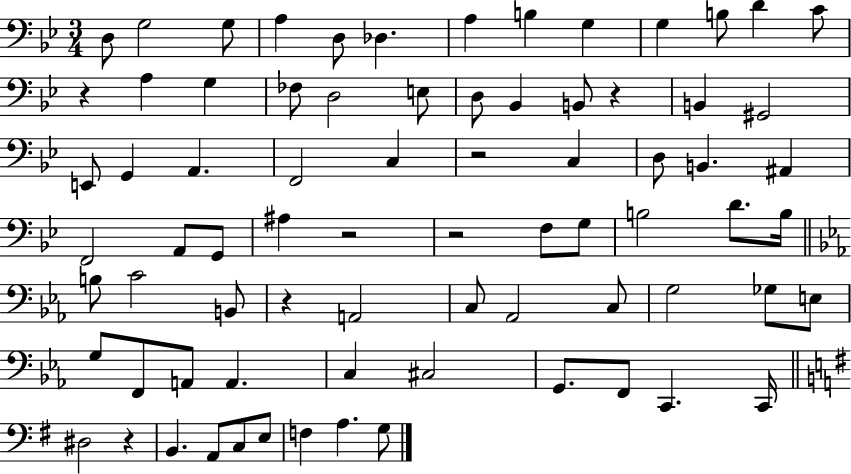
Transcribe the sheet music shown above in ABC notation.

X:1
T:
M:3/4
L:1/8
K:Bb clef=bass
D, G,4 G, | A,2 D, _D,3 | A,2 =B,2 G,2 | G,2 =B, D2 C |
z2 A,2 G,2 | _F, D,4 =E, | D, B,,2 =B,, z2 | =B,,2 ^G,,4 |
=E,, G,,2 A,,3 | F,,4 C,2 | z4 C,2 | D, =B,,3 ^A,,2 |
F,,4 A,, G,, | ^A,2 z4 | z4 F, G, | =B,4 D3/2 =B,/2 ||
K:Eb clef=bass
=B, C4 =B,, | z2 =A,,4 | C, A,,4 C, | G,4 _G, =E, |
G, F,, =A,, =A,,3 | C,2 ^C,4 | G,,3/2 F,, C,,3 C,,/2 ||
K:G clef=bass
^D,4 z2 | B,,3 A,, C, E, | =F,2 A,3 G, |]